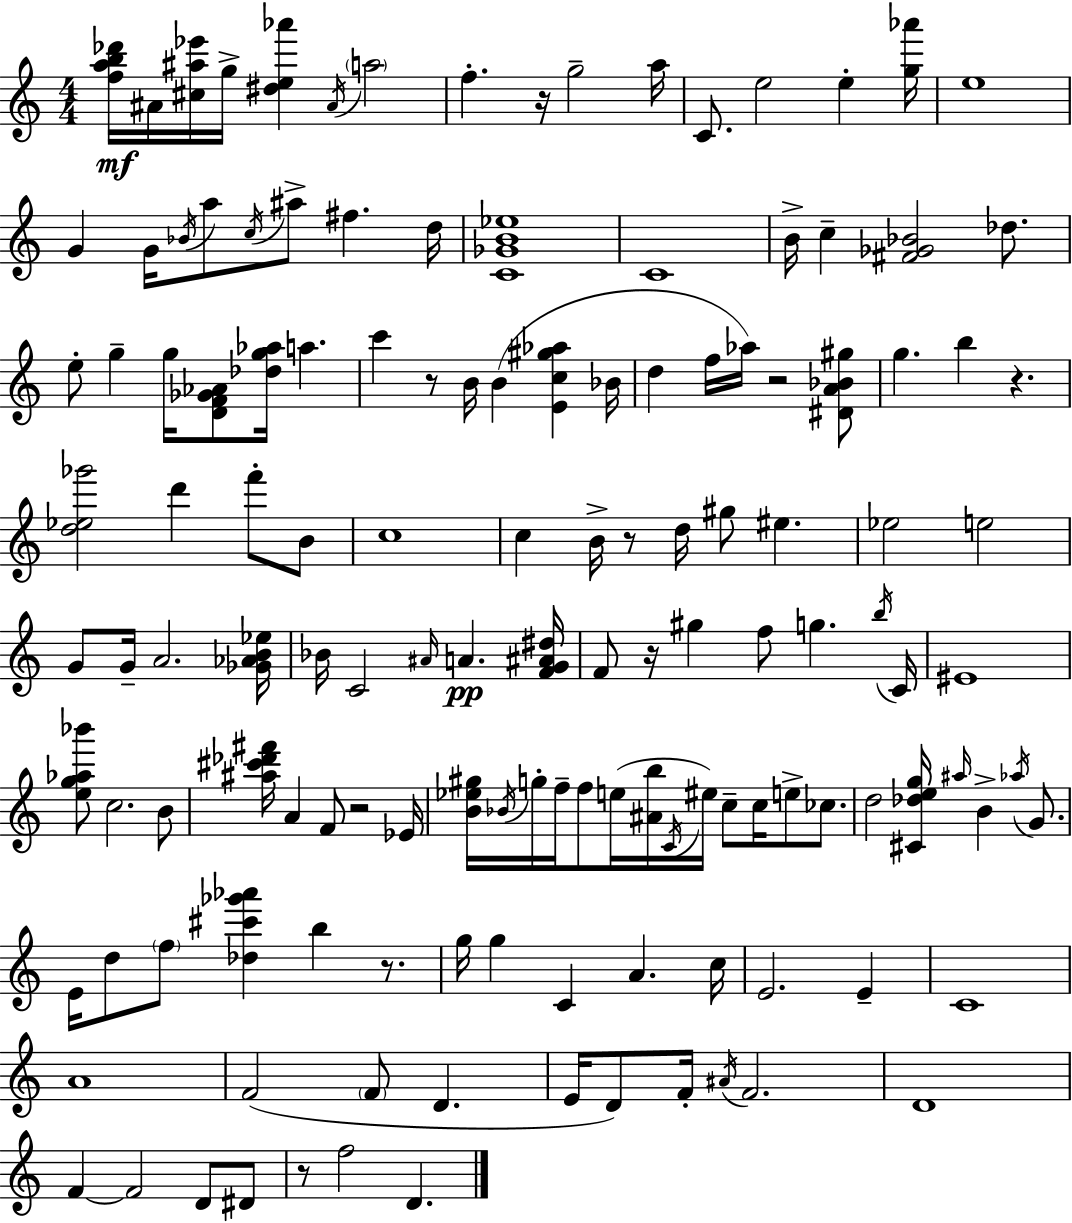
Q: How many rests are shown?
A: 9